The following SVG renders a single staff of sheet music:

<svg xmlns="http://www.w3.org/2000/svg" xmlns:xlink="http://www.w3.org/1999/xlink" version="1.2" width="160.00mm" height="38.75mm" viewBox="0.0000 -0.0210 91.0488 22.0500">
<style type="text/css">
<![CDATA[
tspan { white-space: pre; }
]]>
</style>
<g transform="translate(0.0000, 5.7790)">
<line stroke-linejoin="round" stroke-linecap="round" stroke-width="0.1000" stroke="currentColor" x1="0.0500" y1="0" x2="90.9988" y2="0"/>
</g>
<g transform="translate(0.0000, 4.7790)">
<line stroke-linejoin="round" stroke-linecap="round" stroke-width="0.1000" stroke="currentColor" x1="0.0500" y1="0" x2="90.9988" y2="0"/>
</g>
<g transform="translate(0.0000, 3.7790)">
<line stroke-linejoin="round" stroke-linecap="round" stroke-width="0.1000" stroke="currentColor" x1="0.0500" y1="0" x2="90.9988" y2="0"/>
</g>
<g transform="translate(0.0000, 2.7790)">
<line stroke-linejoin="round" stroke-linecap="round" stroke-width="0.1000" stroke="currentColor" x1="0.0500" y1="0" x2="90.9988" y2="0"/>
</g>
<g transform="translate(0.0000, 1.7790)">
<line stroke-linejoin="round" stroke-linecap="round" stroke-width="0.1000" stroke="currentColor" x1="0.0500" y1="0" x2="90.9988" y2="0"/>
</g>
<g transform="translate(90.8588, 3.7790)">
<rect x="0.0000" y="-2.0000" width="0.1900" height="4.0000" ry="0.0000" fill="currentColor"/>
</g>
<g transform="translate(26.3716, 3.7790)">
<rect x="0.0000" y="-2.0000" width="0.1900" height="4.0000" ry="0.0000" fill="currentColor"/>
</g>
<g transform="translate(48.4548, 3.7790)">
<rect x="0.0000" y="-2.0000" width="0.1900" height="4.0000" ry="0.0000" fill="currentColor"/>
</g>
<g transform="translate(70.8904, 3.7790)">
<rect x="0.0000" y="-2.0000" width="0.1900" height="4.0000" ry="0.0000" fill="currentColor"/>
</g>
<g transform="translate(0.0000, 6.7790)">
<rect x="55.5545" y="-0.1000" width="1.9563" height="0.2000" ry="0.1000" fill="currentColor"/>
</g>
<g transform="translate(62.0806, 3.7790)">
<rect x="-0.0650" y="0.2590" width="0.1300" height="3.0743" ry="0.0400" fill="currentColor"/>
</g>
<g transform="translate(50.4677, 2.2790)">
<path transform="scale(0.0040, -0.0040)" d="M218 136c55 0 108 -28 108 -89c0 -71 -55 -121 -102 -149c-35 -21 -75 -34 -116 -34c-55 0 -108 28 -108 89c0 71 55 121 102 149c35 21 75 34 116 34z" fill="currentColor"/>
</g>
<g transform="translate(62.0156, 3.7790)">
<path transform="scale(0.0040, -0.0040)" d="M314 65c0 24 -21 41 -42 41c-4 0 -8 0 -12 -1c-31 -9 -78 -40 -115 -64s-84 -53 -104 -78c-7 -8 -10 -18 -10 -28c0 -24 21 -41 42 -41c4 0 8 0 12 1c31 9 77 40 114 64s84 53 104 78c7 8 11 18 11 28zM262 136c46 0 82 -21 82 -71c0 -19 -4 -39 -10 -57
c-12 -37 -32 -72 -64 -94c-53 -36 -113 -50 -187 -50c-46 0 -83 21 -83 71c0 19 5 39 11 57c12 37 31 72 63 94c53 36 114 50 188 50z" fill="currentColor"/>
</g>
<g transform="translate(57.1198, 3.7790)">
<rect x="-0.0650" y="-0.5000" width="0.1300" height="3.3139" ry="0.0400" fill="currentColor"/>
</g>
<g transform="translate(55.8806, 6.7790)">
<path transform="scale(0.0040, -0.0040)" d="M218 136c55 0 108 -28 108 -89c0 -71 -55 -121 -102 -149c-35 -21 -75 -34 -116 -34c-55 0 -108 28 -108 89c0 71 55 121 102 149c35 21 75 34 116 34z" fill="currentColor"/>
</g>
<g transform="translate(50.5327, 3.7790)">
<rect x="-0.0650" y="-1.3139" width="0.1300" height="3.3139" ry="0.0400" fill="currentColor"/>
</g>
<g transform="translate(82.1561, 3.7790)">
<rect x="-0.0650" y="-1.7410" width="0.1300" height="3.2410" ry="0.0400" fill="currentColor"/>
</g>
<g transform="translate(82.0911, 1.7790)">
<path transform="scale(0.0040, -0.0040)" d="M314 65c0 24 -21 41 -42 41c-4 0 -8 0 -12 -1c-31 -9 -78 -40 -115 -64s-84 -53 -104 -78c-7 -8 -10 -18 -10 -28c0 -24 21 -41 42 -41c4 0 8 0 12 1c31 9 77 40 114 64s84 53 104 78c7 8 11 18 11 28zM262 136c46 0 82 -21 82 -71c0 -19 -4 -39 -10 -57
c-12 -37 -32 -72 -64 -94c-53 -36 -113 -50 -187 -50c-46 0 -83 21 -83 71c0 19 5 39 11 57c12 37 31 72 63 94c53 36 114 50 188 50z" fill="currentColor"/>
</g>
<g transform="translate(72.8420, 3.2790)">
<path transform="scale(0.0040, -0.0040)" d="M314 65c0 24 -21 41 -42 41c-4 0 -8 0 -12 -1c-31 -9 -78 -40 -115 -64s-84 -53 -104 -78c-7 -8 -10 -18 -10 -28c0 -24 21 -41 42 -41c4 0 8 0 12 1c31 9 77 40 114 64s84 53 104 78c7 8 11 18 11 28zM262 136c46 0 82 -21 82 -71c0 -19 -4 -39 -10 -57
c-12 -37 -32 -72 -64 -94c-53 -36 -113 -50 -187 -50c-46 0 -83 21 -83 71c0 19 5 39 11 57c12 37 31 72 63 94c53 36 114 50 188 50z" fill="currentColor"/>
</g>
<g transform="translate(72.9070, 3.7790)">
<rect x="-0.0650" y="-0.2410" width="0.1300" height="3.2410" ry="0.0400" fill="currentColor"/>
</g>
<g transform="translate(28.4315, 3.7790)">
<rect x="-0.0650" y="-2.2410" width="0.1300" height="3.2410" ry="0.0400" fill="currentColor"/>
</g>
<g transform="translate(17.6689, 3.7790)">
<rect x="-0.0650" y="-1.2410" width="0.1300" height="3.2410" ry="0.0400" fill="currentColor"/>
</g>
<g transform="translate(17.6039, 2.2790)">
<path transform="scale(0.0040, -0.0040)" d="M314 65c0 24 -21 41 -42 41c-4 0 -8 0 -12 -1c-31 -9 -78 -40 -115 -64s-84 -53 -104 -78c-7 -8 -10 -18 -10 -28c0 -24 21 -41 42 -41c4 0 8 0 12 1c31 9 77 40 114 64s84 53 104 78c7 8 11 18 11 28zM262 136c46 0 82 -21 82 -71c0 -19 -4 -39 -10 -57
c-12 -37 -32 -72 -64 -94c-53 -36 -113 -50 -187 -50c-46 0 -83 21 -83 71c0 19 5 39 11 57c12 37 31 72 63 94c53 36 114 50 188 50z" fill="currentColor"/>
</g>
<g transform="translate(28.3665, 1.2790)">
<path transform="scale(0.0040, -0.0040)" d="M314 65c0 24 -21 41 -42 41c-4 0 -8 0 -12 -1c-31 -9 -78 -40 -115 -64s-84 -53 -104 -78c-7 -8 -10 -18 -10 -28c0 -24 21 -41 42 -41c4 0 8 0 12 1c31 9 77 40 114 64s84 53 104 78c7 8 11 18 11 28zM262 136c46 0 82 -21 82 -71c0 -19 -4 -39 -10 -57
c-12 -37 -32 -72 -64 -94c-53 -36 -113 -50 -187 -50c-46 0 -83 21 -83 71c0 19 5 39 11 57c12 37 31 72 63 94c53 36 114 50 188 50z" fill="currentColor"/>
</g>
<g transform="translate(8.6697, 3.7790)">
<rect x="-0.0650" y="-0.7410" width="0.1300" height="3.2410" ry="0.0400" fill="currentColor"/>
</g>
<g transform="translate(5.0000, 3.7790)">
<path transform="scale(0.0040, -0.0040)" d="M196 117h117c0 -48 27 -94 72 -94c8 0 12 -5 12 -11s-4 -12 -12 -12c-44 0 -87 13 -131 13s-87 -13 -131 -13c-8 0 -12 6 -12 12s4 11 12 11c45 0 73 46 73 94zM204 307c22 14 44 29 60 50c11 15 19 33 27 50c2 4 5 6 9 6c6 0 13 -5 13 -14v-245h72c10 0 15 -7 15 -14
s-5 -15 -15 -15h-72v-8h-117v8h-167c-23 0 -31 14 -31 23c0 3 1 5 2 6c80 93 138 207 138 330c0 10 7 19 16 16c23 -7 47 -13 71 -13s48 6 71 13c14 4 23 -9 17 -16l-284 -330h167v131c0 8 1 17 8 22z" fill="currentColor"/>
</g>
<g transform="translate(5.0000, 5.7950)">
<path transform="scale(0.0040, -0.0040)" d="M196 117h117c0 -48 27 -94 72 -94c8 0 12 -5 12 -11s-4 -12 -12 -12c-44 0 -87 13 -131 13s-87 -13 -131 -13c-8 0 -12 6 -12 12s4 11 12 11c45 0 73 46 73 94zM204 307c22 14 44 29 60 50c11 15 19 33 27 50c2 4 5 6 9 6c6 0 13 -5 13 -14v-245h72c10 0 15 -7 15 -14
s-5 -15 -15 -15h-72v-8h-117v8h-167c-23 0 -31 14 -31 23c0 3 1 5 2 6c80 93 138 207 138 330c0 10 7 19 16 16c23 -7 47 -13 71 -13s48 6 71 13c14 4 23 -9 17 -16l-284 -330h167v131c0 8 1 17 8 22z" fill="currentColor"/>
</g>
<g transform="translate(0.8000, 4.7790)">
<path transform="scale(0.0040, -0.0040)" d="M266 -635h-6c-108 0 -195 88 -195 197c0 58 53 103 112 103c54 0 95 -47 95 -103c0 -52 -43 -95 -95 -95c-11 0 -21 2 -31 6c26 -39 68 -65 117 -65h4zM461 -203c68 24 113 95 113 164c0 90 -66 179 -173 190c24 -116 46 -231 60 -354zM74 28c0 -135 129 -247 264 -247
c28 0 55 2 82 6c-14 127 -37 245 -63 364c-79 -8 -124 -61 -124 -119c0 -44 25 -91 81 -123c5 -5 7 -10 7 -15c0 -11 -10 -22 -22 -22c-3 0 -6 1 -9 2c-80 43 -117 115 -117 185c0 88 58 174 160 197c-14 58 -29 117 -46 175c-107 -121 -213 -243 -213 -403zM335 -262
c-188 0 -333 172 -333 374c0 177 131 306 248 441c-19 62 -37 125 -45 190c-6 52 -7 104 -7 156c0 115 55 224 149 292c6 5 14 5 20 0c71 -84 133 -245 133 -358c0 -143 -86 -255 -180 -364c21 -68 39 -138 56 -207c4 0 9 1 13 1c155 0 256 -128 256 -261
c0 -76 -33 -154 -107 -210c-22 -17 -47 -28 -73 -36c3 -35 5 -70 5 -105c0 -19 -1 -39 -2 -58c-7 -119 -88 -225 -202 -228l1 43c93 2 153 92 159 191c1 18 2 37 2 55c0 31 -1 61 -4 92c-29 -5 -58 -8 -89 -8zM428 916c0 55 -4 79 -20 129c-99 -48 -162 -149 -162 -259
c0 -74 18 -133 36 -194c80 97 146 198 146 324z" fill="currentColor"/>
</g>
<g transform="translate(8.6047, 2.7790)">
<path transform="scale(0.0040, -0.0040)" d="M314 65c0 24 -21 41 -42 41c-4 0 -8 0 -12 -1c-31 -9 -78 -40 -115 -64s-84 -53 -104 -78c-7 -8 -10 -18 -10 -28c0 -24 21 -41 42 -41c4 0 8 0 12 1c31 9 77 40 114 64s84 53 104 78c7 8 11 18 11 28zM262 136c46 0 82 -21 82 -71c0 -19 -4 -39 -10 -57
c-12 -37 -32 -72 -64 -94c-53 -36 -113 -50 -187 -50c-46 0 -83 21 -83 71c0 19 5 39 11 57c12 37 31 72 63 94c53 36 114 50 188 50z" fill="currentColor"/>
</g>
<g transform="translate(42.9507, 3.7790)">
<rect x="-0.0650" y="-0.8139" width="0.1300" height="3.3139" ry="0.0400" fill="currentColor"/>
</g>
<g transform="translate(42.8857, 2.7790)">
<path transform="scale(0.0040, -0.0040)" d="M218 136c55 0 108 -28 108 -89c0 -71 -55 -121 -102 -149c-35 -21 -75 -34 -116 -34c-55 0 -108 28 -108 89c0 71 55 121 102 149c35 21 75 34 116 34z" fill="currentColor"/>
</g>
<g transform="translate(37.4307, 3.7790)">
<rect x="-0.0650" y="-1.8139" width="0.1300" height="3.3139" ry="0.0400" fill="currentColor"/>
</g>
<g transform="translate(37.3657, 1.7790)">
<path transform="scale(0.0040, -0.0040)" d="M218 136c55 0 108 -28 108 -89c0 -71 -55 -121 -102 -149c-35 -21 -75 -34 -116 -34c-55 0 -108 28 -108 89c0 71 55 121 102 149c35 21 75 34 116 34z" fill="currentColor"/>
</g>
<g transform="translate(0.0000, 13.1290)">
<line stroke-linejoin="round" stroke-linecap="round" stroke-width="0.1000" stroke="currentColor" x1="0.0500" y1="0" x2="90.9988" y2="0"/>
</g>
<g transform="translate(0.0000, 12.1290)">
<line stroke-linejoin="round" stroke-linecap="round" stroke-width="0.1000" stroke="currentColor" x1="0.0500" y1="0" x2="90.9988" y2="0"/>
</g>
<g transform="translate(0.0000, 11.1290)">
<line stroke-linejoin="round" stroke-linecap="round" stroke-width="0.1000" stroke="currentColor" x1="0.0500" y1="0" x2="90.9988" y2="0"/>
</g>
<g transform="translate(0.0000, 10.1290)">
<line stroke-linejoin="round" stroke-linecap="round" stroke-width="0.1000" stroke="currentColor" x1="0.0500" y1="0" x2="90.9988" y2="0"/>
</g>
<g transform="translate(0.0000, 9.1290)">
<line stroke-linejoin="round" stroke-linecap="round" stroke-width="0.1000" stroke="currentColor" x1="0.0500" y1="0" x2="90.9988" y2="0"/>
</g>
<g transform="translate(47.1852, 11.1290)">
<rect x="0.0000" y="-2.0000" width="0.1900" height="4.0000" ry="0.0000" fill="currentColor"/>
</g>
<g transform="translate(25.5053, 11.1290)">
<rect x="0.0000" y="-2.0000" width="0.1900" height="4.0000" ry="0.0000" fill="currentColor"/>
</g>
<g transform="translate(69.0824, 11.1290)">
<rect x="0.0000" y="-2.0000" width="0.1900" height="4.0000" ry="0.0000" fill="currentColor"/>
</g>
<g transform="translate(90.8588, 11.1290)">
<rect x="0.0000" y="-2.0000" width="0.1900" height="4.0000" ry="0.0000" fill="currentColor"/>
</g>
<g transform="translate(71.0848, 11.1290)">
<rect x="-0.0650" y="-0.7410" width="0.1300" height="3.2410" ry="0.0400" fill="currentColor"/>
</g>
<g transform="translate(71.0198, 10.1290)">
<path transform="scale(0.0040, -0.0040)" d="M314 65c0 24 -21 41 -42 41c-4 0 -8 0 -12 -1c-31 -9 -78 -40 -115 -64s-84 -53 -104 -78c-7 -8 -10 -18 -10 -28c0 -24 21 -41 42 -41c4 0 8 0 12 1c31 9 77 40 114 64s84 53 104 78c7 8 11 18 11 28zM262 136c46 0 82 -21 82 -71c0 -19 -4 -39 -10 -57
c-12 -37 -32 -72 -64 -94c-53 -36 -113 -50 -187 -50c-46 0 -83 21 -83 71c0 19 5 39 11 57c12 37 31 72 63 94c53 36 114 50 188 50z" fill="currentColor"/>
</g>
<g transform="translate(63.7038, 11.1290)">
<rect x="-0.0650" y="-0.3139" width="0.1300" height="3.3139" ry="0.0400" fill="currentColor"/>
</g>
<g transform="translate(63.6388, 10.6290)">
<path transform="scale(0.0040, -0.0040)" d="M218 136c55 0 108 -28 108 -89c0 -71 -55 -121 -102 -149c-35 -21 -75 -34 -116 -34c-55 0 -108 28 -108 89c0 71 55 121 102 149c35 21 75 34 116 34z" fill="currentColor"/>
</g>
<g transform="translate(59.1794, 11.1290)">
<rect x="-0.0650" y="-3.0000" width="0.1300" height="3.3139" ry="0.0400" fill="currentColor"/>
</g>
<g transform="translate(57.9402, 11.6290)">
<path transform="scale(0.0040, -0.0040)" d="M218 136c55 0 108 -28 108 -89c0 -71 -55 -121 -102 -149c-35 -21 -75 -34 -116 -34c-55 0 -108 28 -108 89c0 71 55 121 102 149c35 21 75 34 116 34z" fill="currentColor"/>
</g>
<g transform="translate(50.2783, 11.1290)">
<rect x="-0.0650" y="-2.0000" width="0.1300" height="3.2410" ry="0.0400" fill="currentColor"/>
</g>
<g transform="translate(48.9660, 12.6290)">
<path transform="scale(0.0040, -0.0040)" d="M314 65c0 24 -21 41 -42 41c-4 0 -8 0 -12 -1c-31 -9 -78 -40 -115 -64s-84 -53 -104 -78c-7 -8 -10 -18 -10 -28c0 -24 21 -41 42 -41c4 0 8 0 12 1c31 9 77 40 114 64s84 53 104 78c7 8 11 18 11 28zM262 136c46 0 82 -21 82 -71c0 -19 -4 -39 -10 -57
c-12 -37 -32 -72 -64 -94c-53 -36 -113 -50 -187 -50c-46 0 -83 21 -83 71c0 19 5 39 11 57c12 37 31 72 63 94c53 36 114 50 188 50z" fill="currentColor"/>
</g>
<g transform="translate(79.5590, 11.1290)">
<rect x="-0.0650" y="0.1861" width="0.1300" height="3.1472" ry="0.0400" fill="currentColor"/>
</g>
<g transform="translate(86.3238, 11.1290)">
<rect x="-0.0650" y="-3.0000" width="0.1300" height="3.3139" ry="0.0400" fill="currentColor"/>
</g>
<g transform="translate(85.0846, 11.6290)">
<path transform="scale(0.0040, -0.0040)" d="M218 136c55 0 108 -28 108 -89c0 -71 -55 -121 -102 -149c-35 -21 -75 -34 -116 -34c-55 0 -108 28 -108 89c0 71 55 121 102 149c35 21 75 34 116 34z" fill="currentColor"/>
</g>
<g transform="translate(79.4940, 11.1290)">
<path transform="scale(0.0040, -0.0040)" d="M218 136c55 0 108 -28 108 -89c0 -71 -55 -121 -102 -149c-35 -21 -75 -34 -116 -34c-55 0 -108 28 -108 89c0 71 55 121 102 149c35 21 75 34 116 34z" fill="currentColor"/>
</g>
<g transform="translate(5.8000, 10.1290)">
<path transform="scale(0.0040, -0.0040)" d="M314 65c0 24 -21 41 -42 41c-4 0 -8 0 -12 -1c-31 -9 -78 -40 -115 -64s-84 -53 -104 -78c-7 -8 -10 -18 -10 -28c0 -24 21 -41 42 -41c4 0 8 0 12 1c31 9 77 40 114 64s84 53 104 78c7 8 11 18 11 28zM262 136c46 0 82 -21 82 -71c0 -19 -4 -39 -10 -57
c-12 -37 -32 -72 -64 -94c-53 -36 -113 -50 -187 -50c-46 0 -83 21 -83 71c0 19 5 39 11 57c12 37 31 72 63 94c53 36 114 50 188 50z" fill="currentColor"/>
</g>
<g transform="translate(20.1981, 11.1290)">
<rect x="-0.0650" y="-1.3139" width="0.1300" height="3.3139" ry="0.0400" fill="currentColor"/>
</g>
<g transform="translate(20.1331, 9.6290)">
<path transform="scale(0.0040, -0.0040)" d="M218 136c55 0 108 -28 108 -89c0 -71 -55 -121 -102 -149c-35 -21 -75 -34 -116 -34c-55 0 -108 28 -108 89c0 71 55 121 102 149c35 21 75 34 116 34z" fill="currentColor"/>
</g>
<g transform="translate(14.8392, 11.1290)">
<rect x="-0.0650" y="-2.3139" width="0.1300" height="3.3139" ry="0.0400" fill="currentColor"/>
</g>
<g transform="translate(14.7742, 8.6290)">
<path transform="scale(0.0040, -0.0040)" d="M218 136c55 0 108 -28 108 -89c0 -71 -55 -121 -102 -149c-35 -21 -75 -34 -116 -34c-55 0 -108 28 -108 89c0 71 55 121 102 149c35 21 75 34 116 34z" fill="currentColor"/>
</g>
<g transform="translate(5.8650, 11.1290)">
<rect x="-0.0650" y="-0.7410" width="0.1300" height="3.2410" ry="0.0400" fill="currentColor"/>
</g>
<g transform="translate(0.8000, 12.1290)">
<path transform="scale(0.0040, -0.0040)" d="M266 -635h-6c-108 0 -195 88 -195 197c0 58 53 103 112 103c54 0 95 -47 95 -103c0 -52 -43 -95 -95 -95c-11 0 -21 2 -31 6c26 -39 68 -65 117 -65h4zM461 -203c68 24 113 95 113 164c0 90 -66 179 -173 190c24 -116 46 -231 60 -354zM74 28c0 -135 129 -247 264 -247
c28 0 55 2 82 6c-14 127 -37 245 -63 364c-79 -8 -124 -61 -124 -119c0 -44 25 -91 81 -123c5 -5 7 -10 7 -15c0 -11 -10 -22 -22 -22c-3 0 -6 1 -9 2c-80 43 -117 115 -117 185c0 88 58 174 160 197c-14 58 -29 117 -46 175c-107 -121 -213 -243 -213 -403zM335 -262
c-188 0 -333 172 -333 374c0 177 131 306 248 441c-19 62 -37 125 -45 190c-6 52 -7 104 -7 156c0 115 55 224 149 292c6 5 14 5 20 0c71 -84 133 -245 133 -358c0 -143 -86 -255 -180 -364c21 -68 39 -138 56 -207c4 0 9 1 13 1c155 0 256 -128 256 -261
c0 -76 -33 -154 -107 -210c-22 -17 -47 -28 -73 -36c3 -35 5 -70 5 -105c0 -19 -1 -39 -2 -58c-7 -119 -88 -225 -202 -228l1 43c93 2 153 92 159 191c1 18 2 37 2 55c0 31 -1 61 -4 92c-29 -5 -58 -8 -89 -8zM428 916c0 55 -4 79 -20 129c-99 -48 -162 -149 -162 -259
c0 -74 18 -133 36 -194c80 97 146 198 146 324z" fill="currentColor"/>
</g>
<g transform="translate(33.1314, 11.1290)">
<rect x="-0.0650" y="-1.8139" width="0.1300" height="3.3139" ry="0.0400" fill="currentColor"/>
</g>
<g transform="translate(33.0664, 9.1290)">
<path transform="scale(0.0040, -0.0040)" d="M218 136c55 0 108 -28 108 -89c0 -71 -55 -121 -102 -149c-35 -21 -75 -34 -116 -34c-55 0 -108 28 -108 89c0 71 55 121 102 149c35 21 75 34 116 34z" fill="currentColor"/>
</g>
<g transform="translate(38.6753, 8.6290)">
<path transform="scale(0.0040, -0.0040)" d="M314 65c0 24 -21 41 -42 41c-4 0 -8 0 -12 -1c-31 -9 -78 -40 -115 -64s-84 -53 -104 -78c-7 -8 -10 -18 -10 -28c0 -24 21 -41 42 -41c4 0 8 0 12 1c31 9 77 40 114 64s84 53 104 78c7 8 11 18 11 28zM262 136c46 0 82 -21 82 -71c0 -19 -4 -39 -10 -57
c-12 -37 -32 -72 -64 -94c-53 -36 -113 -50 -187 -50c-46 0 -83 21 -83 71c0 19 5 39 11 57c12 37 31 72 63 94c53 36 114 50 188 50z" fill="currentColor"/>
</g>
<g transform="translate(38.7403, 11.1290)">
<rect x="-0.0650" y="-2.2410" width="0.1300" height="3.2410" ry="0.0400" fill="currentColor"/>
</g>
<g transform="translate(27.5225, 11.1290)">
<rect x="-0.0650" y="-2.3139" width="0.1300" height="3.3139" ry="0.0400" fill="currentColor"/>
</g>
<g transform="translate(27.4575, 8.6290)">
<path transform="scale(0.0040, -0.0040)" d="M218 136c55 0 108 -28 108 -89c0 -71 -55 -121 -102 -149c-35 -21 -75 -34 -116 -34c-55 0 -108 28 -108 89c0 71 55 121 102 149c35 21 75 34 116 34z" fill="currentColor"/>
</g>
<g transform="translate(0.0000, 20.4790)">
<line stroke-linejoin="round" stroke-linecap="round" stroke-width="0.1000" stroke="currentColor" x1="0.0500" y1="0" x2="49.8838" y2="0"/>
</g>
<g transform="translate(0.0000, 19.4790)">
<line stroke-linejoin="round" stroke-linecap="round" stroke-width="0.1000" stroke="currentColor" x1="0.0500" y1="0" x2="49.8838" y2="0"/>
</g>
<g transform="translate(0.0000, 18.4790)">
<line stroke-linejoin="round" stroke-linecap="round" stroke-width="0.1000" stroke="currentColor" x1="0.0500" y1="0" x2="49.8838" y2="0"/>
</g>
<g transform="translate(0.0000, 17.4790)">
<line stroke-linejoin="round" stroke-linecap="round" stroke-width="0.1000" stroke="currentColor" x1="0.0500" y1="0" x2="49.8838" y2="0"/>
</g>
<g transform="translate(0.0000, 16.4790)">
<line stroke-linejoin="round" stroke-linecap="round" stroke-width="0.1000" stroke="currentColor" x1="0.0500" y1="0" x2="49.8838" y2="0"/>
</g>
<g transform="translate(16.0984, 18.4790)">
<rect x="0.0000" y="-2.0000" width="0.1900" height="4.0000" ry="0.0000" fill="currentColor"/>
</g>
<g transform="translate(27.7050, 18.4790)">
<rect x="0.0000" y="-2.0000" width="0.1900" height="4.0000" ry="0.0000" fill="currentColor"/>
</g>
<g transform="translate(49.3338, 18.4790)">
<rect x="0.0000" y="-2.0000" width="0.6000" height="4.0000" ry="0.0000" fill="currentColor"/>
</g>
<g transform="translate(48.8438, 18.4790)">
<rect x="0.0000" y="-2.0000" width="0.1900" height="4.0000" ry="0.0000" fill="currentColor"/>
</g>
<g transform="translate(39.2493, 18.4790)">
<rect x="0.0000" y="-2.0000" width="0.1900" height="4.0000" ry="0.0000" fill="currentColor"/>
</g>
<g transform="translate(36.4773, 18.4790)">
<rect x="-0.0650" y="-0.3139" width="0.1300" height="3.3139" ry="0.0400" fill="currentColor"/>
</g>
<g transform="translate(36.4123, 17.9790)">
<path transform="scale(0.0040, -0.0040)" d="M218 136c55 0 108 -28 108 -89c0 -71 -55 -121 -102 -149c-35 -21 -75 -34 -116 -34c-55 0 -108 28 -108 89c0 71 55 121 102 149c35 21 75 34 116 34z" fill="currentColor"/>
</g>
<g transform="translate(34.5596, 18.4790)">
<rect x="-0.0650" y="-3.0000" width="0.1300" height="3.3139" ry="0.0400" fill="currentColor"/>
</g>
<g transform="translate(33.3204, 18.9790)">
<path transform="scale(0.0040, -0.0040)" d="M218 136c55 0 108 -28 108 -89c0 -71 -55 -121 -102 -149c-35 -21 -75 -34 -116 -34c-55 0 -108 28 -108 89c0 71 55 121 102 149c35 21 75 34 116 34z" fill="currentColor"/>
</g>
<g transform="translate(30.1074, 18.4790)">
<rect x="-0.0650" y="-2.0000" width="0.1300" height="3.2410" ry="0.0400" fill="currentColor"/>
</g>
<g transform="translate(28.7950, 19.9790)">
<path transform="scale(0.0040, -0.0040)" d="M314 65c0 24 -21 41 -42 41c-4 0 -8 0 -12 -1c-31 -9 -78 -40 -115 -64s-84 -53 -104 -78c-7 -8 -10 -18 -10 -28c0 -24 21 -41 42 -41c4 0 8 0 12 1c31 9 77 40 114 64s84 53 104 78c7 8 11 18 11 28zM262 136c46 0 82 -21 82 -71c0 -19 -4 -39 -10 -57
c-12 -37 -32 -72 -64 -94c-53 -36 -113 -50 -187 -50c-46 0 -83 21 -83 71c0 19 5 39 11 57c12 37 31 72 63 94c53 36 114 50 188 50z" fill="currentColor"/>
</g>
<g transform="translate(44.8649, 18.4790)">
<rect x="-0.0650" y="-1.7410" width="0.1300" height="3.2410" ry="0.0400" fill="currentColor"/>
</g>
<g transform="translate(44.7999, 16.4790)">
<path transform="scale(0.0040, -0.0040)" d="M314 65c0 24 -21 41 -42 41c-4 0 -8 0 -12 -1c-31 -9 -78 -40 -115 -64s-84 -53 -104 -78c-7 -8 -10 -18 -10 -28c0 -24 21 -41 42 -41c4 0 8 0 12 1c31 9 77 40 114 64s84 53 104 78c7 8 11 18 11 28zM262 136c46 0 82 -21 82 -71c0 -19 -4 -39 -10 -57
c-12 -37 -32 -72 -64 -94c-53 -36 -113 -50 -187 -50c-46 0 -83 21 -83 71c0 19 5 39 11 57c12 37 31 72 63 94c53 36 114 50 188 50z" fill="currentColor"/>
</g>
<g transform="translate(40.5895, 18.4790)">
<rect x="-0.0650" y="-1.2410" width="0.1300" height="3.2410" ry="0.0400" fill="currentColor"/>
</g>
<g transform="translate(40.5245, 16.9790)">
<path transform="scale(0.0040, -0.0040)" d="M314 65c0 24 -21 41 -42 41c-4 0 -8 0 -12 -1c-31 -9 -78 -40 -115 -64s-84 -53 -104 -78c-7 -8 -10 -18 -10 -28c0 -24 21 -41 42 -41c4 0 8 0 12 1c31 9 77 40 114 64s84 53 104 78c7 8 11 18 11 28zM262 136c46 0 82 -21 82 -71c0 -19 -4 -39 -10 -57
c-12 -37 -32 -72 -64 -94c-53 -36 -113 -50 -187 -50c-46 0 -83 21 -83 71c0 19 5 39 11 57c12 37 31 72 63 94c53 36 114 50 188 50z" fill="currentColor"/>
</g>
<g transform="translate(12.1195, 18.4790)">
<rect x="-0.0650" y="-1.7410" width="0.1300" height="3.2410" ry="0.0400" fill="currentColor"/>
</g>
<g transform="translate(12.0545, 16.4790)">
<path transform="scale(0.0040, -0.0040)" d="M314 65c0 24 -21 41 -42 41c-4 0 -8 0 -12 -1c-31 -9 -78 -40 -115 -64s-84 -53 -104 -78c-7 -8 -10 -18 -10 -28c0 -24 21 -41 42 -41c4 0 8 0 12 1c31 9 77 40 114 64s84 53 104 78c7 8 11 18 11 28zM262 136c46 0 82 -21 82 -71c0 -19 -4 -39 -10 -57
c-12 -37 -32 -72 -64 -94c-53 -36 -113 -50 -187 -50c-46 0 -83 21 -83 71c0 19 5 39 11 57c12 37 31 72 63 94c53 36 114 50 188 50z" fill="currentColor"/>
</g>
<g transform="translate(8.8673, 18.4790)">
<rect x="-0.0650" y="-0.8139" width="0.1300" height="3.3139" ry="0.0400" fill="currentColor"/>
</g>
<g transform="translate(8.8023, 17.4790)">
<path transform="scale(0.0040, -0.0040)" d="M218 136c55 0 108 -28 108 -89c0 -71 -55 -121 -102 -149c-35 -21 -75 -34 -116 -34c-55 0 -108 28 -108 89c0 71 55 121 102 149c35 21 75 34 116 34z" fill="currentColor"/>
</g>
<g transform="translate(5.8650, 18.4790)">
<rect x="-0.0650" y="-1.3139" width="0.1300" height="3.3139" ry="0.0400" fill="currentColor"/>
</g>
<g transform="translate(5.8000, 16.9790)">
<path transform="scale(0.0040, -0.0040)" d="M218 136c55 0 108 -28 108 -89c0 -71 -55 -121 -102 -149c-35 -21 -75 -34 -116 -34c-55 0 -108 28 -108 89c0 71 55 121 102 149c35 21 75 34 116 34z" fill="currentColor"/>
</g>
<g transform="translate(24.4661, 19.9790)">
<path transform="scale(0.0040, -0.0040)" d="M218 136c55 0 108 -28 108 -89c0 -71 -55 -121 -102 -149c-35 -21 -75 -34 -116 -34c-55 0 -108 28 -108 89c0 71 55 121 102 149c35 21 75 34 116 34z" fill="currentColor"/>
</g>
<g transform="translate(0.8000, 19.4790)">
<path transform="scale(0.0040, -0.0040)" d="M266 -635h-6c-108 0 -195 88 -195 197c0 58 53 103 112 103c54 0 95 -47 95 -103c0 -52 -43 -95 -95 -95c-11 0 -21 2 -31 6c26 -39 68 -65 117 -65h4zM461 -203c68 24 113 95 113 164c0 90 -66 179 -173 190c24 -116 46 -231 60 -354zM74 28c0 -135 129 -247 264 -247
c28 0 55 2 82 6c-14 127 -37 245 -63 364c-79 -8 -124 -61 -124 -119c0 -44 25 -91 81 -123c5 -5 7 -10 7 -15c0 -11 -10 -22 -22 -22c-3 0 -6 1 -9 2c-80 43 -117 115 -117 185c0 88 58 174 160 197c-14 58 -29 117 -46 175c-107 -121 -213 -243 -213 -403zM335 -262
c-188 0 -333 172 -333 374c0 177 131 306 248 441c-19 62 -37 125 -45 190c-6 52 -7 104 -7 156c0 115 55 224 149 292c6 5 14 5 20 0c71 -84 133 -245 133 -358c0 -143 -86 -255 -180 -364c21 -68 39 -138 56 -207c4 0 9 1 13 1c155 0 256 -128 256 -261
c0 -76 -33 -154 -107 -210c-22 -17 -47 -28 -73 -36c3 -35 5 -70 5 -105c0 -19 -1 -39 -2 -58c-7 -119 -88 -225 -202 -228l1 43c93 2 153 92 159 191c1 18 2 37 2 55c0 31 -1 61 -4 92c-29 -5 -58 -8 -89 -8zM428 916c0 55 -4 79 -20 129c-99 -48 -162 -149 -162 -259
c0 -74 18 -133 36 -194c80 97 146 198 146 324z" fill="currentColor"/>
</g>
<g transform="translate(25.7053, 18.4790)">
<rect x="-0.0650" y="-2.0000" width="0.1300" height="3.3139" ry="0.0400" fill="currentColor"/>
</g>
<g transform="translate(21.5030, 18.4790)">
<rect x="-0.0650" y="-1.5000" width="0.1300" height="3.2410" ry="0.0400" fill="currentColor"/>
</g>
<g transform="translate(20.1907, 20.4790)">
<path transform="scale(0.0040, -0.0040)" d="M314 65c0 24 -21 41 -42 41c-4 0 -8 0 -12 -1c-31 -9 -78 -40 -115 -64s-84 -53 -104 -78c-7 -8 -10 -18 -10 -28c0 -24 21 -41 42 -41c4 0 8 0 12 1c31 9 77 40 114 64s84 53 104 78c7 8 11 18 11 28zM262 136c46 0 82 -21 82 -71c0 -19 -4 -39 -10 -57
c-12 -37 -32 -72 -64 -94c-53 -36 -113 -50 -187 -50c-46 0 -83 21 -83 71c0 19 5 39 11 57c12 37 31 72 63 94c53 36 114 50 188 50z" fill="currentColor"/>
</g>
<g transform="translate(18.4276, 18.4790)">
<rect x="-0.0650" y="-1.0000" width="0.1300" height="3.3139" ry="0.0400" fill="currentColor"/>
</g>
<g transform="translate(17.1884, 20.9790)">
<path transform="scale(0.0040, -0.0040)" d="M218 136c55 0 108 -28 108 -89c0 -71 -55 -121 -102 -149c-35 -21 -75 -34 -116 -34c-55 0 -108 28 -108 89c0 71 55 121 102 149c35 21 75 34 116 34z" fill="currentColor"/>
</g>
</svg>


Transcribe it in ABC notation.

X:1
T:
M:4/4
L:1/8
K:C
d4 e4 | g4 f2 d2 | e2 C2 B4 | c4 f4 |
d4 g2 e2 | g2 f2 g4 | F4 A2 c2 | d4 B2 A2 |
e2 d2 f4 | D2 E4 F2 | F4 A2 c2 | e4 f4 |]